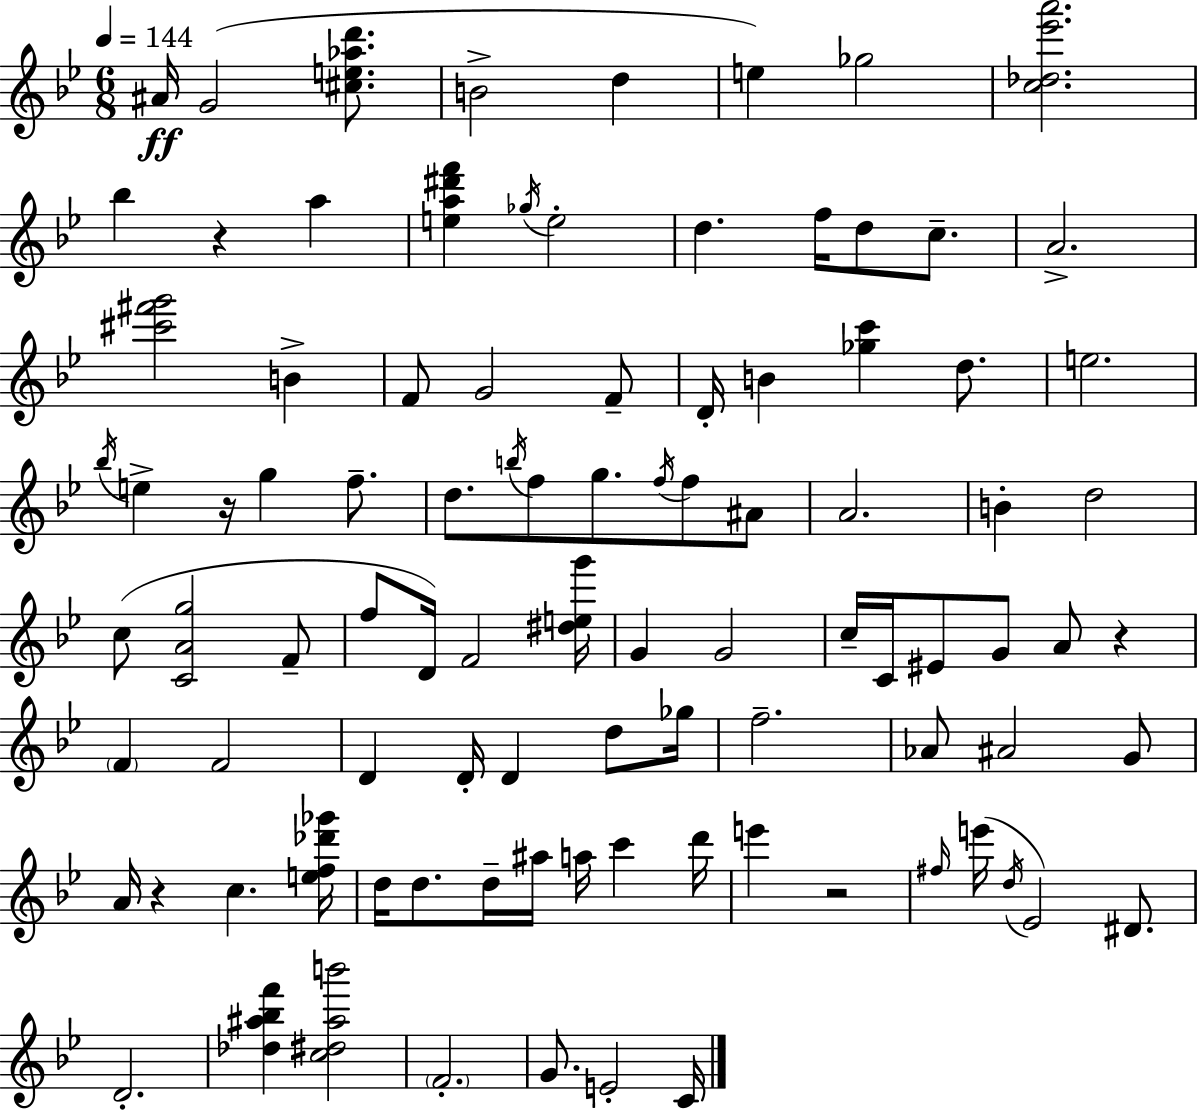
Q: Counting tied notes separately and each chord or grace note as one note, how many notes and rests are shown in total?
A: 95